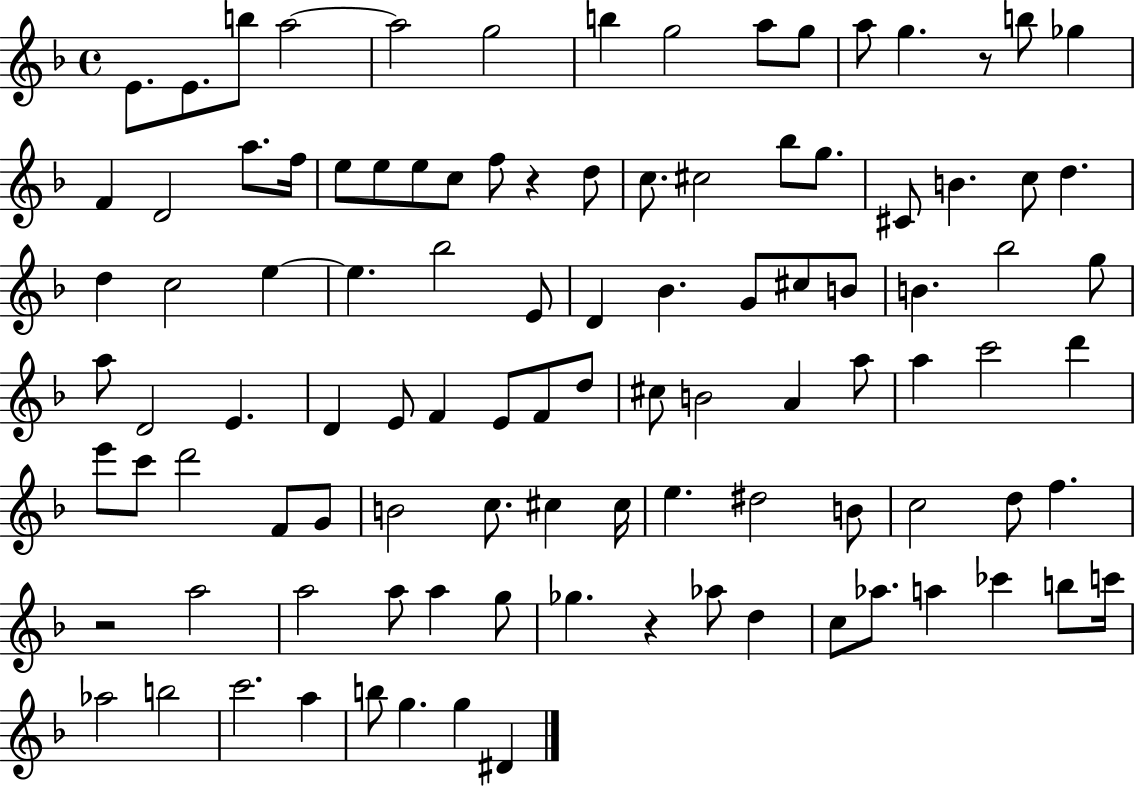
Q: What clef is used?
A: treble